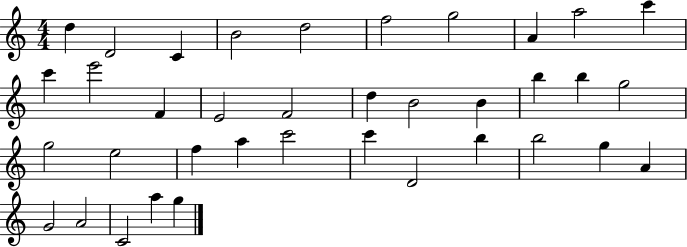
X:1
T:
M:4/4
L:1/8
K:C
d2 D4 C2 | B4 d4 | f4 g4 | A2 a4 c'2 |
c'2 e'4 F2 | E4 F4 | d2 B4 B2 | b2 b2 g4 |
g4 e4 | f2 a2 c'4 | c'2 D4 b2 | b4 g2 A2 |
G4 A4 | C4 a2 g2 |]